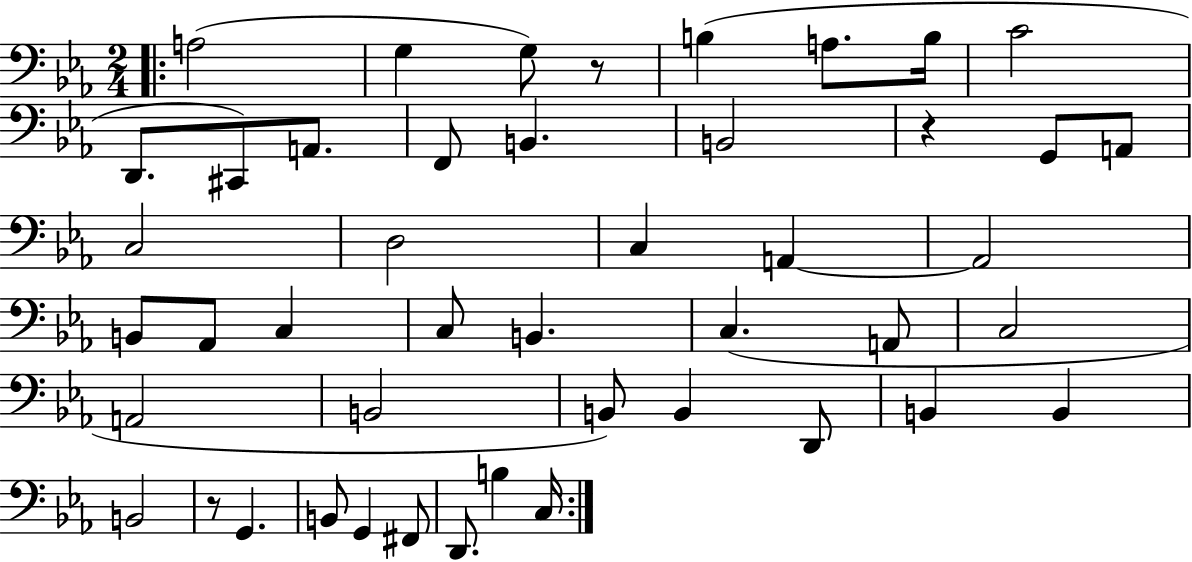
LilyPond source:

{
  \clef bass
  \numericTimeSignature
  \time 2/4
  \key ees \major
  \repeat volta 2 { \bar ".|:" a2( | g4 g8) r8 | b4( a8. b16 | c'2 | \break d,8. cis,8) a,8. | f,8 b,4. | b,2 | r4 g,8 a,8 | \break c2 | d2 | c4 a,4~ | a,2 | \break b,8 aes,8 c4 | c8 b,4. | c4.( a,8 | c2 | \break a,2 | b,2 | b,8) b,4 d,8 | b,4 b,4 | \break b,2 | r8 g,4. | b,8 g,4 fis,8 | d,8. b4 c16 | \break }
}